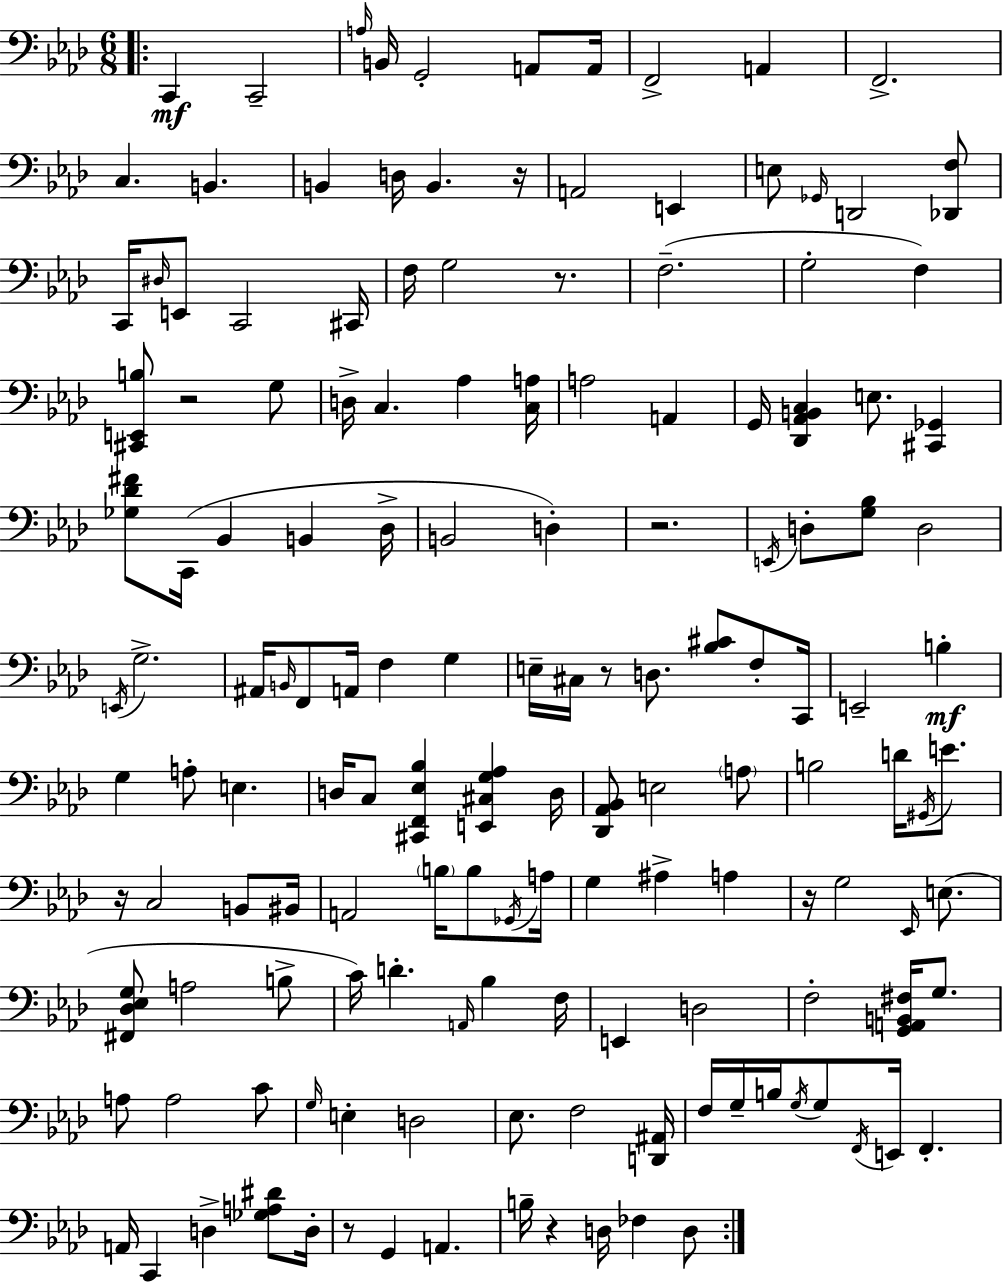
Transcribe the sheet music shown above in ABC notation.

X:1
T:
M:6/8
L:1/8
K:Fm clef=bass
|: !mf!C,,2 !tenuto!C,,4 | {=A,/2} =B,,/2 .G,,4 =A,, =A,,/2 | !accent!F,,4 =A,,2 | !accent!F,,6 |
C,3 =B,,3 | =B,,2 =D,/2 =B,,3 z/2 | =A,,4 =E,,2 | =E, {_G,,/2} =D,,4 [_D,,F,] |
C,,/2 {^D,/2} =E,, C,,4 ^C,,/2 | F,/2 G,4 z3/2 | (!tenuto!F,6 | .G,4 F,2) |
[^C,,=E,,=B,] z4 G, | !accent!=D,/2 C,3 A,2 [C,=A,]/2 | =A,4 =A,,2 | G,,/2 [D,,A,,=B,,C,]2 =E,3/2 [^C,,_G,,]2 |
[_G,D^F] (C,,/2 B,,2 =B,,2 !accent!D,/2 | =B,,4 .=D,2) | z6 | {/=E,,/2} .=D, [G,B,] =D,4 |
{/=E,,/2} !accent!G,6 | ^A,,/2 {=B,,/2} F,, =A,,/2 F,2 G,2 | !tenuto!=E,/2 ^C,/2 z =D,3/2 [B,^C] .F, =C,,/2 | !tenuto!=E,,4 !mf!.=B,2 |
G,2 .=A, =E,3 | =D,/2 C, [^C,,F,,E,B,]2 [=E,,^C,G,A,]2 =D,/2 | [D,,A,,B,,] =E,4 =A, | =B,4 =D/2 {/^G,,/2} =E3/2 |
z/2 C,4 =B,, ^B,,/2 | =A,,4 =B,/2 =B, {/_G,,/2} =A,/2 | G,2 !accent!^A,2 =A,2 | z/2 G,4 {E,,/2} (=E,3/2 |
[^F,,D,E,G,] =A,4 !accent!=B, | C/2) .=D3 {=A,,/2} B,2 F,/2 | =E,,2 =D,4 | .F,4 [G,,=A,,=B,,^F,]/2 G,3/2 |
=A, =A,4 C | {G,/2} .=E,2 =D,4 | E,3/2 F,4 [=D,,^A,,]/2 | F,/2 !tenuto!G,/2 =B,/2 {/G,/2} G, {/F,,/2} =E,,/2 .F,,3 |
=A,,/2 C,,2 !accent!=D,2 [_G,=A,^D] .=D,/2 | z G,,2 =A,,3 | !tenuto!=B,/2 z2 =D,/2 _F,2 =D, :|